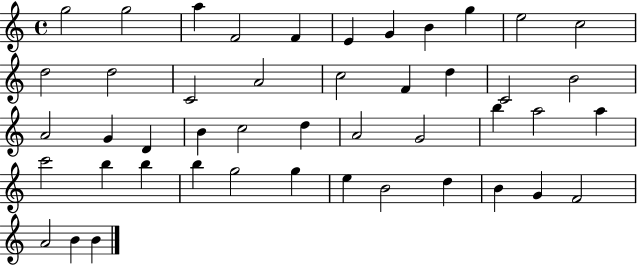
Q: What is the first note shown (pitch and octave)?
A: G5